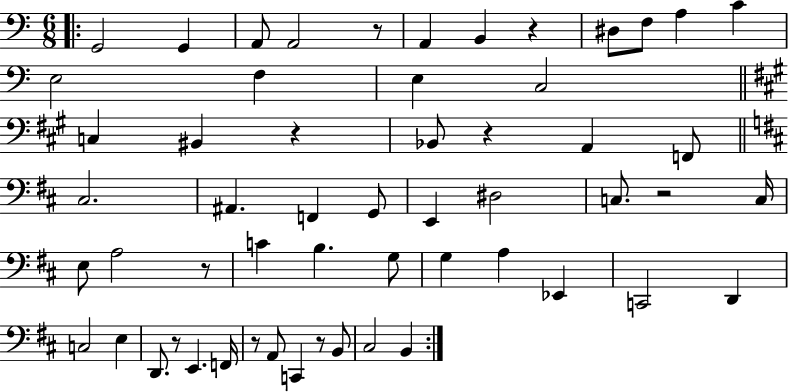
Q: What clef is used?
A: bass